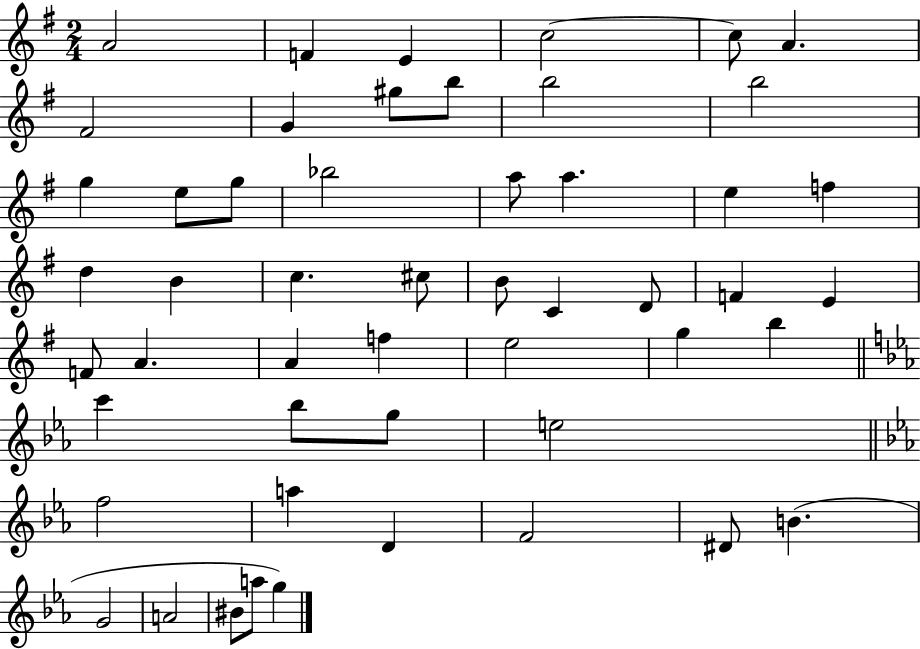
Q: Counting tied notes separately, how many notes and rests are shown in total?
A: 51